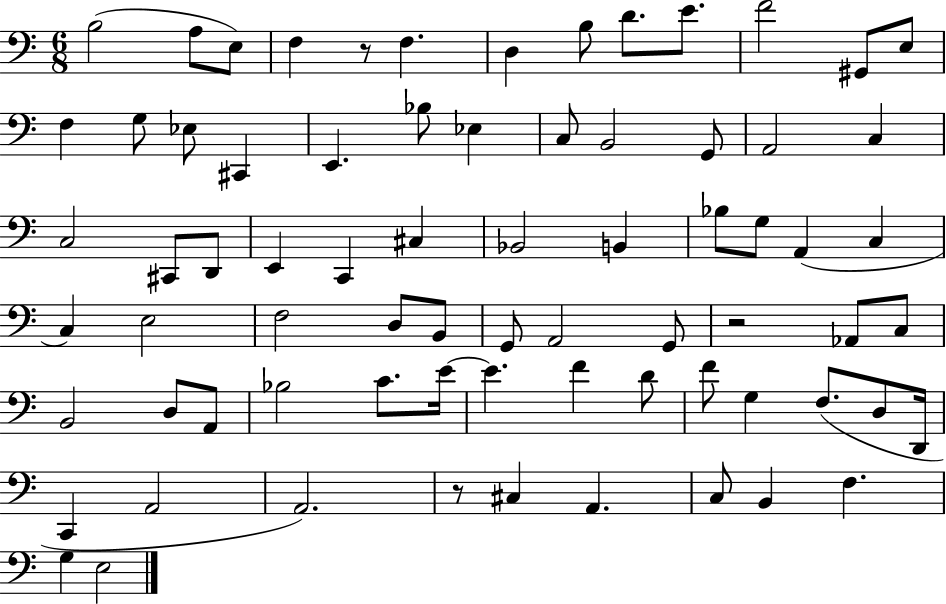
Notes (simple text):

B3/h A3/e E3/e F3/q R/e F3/q. D3/q B3/e D4/e. E4/e. F4/h G#2/e E3/e F3/q G3/e Eb3/e C#2/q E2/q. Bb3/e Eb3/q C3/e B2/h G2/e A2/h C3/q C3/h C#2/e D2/e E2/q C2/q C#3/q Bb2/h B2/q Bb3/e G3/e A2/q C3/q C3/q E3/h F3/h D3/e B2/e G2/e A2/h G2/e R/h Ab2/e C3/e B2/h D3/e A2/e Bb3/h C4/e. E4/s E4/q. F4/q D4/e F4/e G3/q F3/e. D3/e D2/s C2/q A2/h A2/h. R/e C#3/q A2/q. C3/e B2/q F3/q. G3/q E3/h